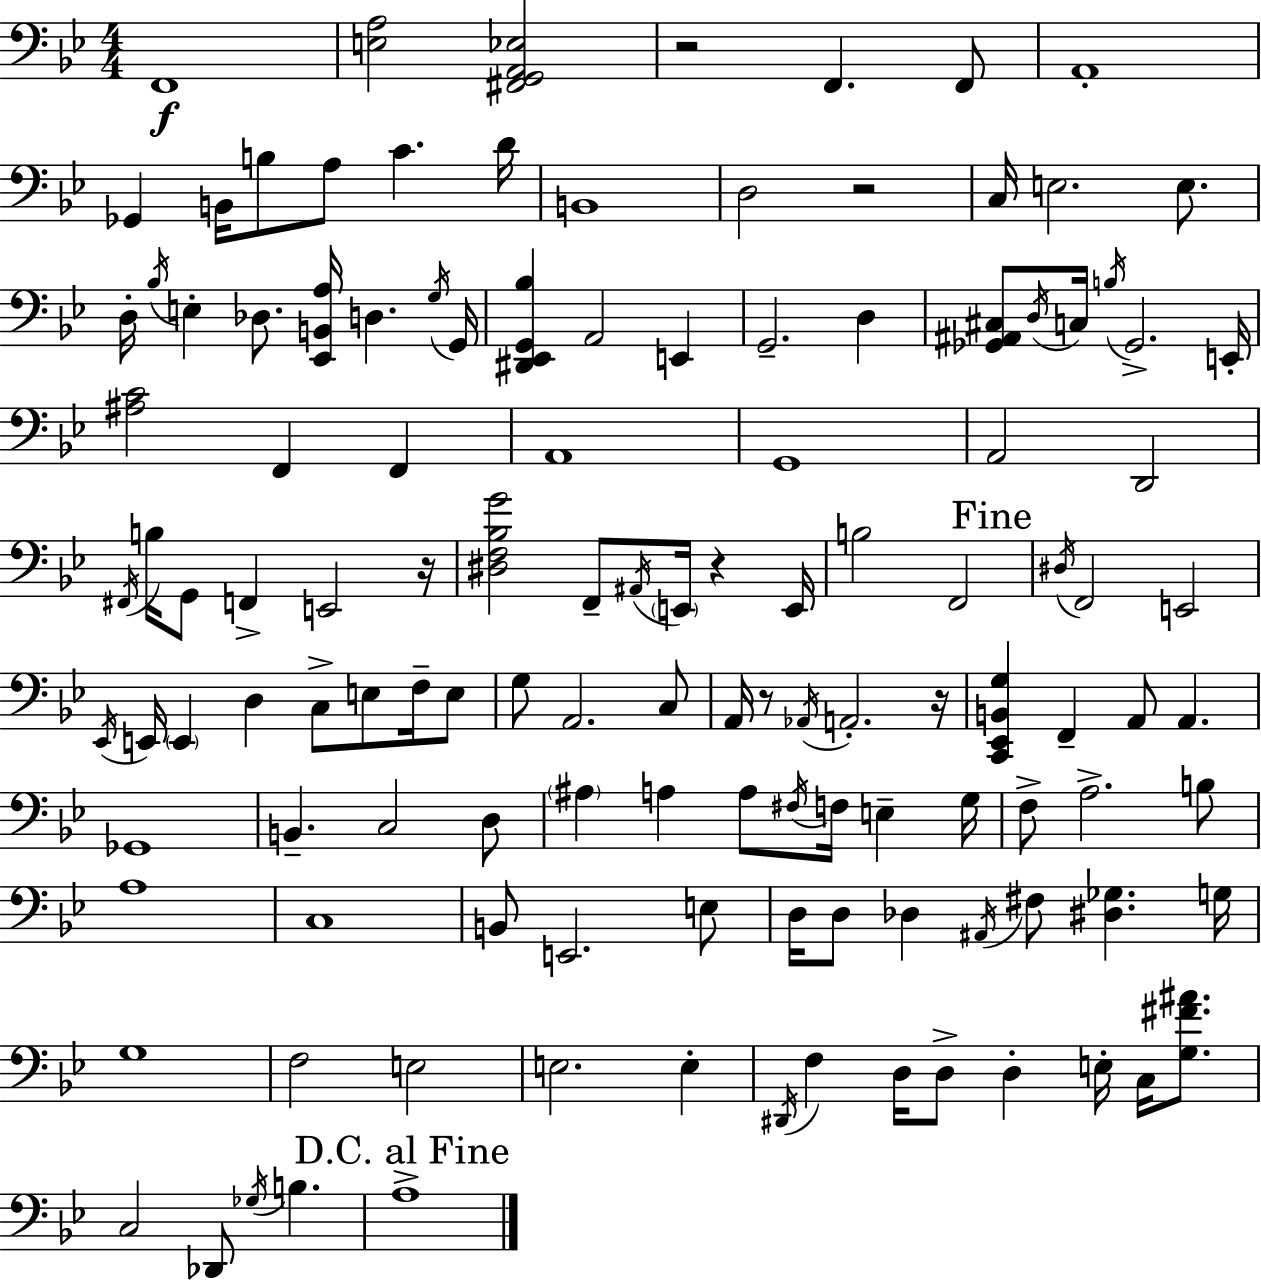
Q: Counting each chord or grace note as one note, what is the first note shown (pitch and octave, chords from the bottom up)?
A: F2